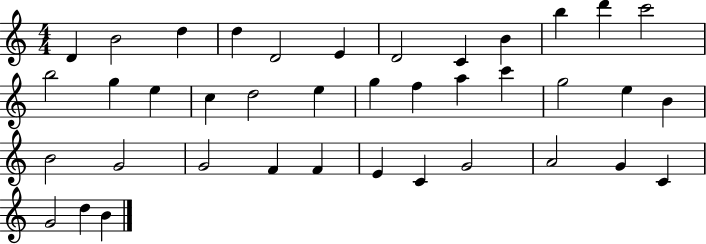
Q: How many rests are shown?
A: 0